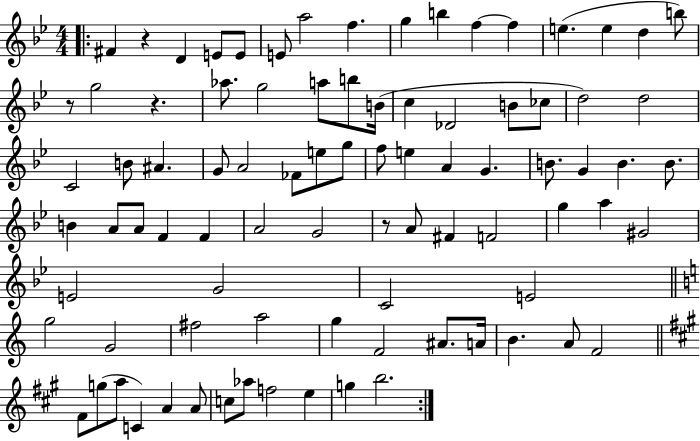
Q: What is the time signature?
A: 4/4